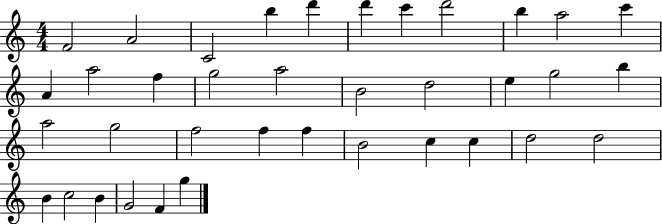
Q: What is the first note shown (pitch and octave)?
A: F4